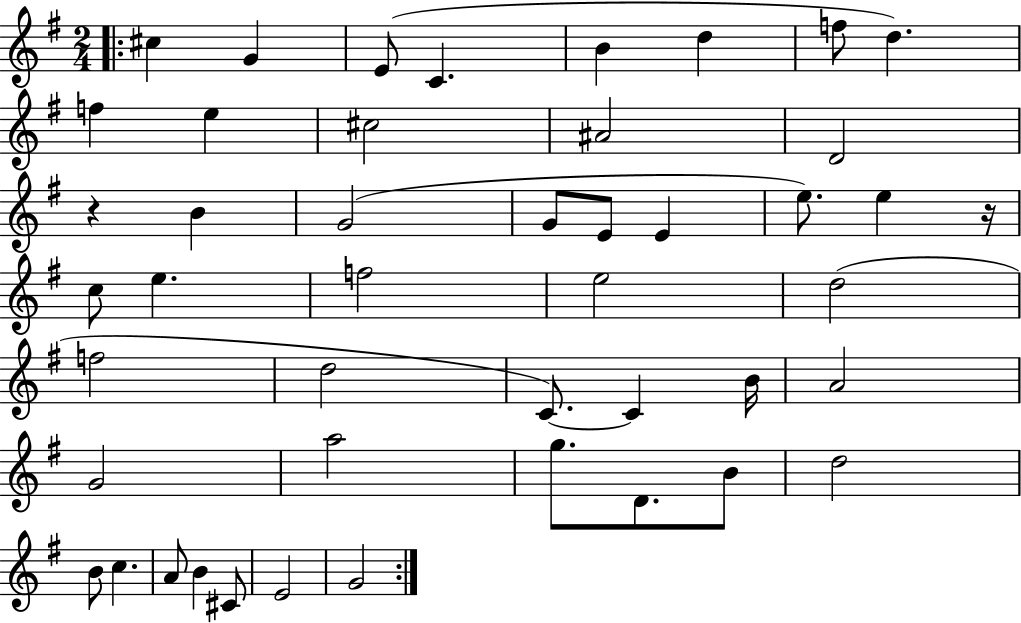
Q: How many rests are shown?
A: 2